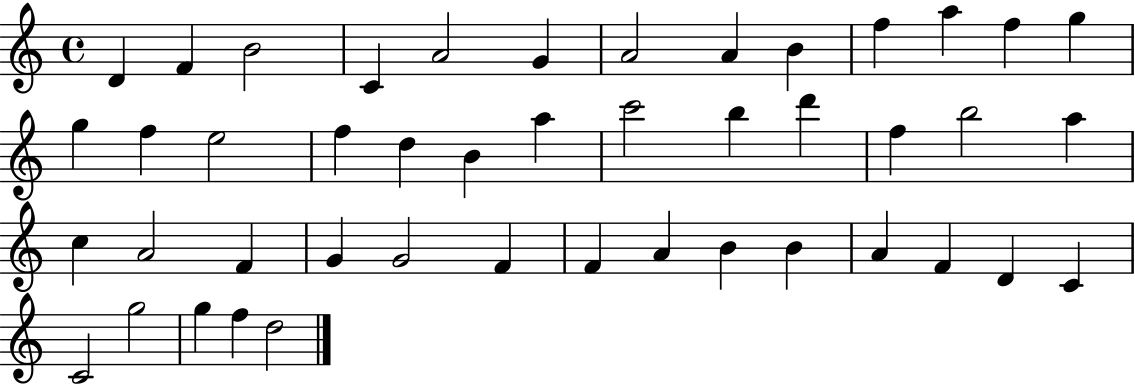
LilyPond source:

{
  \clef treble
  \time 4/4
  \defaultTimeSignature
  \key c \major
  d'4 f'4 b'2 | c'4 a'2 g'4 | a'2 a'4 b'4 | f''4 a''4 f''4 g''4 | \break g''4 f''4 e''2 | f''4 d''4 b'4 a''4 | c'''2 b''4 d'''4 | f''4 b''2 a''4 | \break c''4 a'2 f'4 | g'4 g'2 f'4 | f'4 a'4 b'4 b'4 | a'4 f'4 d'4 c'4 | \break c'2 g''2 | g''4 f''4 d''2 | \bar "|."
}